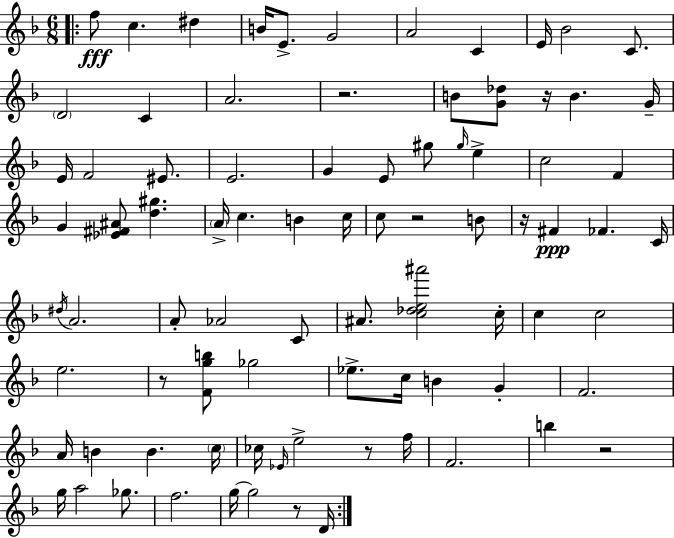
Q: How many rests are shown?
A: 8